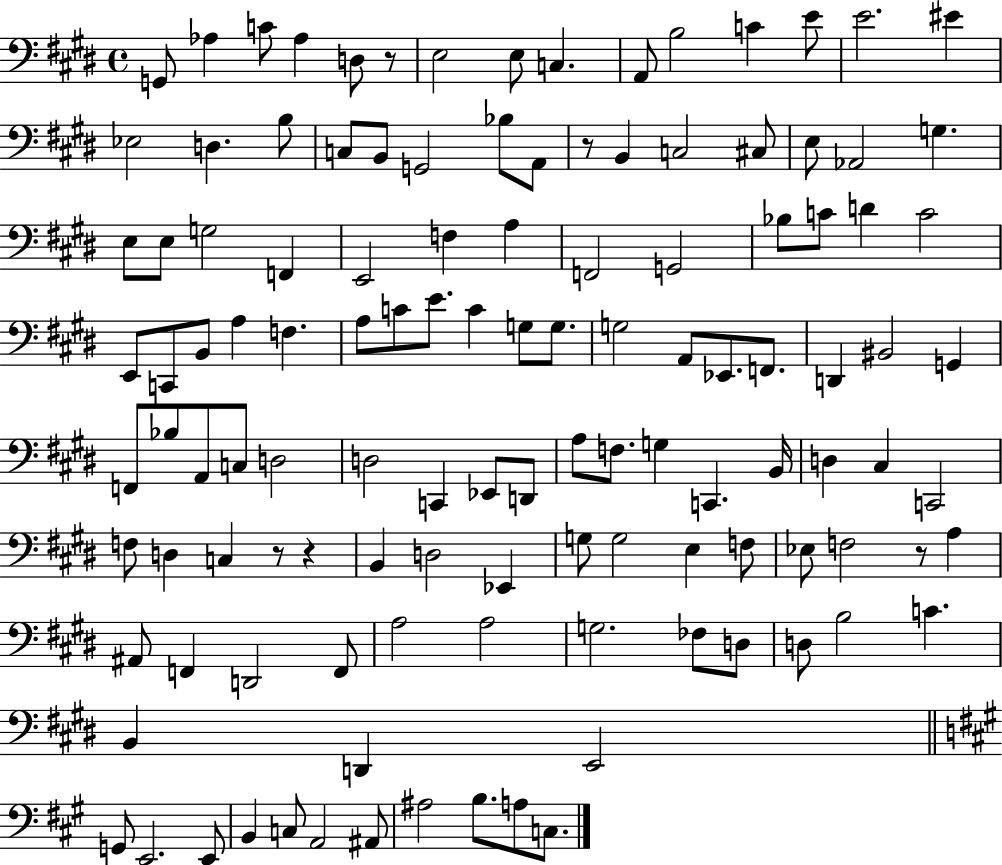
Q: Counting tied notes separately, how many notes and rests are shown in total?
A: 120